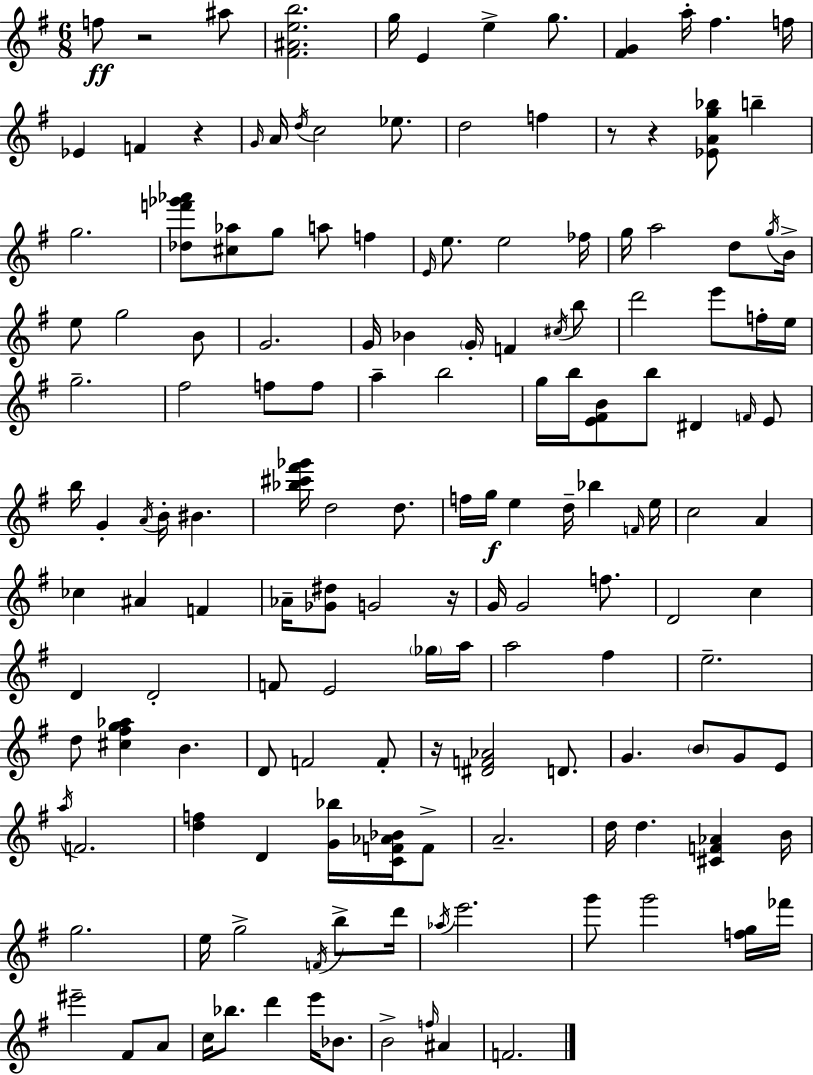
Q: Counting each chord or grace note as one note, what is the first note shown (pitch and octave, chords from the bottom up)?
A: F5